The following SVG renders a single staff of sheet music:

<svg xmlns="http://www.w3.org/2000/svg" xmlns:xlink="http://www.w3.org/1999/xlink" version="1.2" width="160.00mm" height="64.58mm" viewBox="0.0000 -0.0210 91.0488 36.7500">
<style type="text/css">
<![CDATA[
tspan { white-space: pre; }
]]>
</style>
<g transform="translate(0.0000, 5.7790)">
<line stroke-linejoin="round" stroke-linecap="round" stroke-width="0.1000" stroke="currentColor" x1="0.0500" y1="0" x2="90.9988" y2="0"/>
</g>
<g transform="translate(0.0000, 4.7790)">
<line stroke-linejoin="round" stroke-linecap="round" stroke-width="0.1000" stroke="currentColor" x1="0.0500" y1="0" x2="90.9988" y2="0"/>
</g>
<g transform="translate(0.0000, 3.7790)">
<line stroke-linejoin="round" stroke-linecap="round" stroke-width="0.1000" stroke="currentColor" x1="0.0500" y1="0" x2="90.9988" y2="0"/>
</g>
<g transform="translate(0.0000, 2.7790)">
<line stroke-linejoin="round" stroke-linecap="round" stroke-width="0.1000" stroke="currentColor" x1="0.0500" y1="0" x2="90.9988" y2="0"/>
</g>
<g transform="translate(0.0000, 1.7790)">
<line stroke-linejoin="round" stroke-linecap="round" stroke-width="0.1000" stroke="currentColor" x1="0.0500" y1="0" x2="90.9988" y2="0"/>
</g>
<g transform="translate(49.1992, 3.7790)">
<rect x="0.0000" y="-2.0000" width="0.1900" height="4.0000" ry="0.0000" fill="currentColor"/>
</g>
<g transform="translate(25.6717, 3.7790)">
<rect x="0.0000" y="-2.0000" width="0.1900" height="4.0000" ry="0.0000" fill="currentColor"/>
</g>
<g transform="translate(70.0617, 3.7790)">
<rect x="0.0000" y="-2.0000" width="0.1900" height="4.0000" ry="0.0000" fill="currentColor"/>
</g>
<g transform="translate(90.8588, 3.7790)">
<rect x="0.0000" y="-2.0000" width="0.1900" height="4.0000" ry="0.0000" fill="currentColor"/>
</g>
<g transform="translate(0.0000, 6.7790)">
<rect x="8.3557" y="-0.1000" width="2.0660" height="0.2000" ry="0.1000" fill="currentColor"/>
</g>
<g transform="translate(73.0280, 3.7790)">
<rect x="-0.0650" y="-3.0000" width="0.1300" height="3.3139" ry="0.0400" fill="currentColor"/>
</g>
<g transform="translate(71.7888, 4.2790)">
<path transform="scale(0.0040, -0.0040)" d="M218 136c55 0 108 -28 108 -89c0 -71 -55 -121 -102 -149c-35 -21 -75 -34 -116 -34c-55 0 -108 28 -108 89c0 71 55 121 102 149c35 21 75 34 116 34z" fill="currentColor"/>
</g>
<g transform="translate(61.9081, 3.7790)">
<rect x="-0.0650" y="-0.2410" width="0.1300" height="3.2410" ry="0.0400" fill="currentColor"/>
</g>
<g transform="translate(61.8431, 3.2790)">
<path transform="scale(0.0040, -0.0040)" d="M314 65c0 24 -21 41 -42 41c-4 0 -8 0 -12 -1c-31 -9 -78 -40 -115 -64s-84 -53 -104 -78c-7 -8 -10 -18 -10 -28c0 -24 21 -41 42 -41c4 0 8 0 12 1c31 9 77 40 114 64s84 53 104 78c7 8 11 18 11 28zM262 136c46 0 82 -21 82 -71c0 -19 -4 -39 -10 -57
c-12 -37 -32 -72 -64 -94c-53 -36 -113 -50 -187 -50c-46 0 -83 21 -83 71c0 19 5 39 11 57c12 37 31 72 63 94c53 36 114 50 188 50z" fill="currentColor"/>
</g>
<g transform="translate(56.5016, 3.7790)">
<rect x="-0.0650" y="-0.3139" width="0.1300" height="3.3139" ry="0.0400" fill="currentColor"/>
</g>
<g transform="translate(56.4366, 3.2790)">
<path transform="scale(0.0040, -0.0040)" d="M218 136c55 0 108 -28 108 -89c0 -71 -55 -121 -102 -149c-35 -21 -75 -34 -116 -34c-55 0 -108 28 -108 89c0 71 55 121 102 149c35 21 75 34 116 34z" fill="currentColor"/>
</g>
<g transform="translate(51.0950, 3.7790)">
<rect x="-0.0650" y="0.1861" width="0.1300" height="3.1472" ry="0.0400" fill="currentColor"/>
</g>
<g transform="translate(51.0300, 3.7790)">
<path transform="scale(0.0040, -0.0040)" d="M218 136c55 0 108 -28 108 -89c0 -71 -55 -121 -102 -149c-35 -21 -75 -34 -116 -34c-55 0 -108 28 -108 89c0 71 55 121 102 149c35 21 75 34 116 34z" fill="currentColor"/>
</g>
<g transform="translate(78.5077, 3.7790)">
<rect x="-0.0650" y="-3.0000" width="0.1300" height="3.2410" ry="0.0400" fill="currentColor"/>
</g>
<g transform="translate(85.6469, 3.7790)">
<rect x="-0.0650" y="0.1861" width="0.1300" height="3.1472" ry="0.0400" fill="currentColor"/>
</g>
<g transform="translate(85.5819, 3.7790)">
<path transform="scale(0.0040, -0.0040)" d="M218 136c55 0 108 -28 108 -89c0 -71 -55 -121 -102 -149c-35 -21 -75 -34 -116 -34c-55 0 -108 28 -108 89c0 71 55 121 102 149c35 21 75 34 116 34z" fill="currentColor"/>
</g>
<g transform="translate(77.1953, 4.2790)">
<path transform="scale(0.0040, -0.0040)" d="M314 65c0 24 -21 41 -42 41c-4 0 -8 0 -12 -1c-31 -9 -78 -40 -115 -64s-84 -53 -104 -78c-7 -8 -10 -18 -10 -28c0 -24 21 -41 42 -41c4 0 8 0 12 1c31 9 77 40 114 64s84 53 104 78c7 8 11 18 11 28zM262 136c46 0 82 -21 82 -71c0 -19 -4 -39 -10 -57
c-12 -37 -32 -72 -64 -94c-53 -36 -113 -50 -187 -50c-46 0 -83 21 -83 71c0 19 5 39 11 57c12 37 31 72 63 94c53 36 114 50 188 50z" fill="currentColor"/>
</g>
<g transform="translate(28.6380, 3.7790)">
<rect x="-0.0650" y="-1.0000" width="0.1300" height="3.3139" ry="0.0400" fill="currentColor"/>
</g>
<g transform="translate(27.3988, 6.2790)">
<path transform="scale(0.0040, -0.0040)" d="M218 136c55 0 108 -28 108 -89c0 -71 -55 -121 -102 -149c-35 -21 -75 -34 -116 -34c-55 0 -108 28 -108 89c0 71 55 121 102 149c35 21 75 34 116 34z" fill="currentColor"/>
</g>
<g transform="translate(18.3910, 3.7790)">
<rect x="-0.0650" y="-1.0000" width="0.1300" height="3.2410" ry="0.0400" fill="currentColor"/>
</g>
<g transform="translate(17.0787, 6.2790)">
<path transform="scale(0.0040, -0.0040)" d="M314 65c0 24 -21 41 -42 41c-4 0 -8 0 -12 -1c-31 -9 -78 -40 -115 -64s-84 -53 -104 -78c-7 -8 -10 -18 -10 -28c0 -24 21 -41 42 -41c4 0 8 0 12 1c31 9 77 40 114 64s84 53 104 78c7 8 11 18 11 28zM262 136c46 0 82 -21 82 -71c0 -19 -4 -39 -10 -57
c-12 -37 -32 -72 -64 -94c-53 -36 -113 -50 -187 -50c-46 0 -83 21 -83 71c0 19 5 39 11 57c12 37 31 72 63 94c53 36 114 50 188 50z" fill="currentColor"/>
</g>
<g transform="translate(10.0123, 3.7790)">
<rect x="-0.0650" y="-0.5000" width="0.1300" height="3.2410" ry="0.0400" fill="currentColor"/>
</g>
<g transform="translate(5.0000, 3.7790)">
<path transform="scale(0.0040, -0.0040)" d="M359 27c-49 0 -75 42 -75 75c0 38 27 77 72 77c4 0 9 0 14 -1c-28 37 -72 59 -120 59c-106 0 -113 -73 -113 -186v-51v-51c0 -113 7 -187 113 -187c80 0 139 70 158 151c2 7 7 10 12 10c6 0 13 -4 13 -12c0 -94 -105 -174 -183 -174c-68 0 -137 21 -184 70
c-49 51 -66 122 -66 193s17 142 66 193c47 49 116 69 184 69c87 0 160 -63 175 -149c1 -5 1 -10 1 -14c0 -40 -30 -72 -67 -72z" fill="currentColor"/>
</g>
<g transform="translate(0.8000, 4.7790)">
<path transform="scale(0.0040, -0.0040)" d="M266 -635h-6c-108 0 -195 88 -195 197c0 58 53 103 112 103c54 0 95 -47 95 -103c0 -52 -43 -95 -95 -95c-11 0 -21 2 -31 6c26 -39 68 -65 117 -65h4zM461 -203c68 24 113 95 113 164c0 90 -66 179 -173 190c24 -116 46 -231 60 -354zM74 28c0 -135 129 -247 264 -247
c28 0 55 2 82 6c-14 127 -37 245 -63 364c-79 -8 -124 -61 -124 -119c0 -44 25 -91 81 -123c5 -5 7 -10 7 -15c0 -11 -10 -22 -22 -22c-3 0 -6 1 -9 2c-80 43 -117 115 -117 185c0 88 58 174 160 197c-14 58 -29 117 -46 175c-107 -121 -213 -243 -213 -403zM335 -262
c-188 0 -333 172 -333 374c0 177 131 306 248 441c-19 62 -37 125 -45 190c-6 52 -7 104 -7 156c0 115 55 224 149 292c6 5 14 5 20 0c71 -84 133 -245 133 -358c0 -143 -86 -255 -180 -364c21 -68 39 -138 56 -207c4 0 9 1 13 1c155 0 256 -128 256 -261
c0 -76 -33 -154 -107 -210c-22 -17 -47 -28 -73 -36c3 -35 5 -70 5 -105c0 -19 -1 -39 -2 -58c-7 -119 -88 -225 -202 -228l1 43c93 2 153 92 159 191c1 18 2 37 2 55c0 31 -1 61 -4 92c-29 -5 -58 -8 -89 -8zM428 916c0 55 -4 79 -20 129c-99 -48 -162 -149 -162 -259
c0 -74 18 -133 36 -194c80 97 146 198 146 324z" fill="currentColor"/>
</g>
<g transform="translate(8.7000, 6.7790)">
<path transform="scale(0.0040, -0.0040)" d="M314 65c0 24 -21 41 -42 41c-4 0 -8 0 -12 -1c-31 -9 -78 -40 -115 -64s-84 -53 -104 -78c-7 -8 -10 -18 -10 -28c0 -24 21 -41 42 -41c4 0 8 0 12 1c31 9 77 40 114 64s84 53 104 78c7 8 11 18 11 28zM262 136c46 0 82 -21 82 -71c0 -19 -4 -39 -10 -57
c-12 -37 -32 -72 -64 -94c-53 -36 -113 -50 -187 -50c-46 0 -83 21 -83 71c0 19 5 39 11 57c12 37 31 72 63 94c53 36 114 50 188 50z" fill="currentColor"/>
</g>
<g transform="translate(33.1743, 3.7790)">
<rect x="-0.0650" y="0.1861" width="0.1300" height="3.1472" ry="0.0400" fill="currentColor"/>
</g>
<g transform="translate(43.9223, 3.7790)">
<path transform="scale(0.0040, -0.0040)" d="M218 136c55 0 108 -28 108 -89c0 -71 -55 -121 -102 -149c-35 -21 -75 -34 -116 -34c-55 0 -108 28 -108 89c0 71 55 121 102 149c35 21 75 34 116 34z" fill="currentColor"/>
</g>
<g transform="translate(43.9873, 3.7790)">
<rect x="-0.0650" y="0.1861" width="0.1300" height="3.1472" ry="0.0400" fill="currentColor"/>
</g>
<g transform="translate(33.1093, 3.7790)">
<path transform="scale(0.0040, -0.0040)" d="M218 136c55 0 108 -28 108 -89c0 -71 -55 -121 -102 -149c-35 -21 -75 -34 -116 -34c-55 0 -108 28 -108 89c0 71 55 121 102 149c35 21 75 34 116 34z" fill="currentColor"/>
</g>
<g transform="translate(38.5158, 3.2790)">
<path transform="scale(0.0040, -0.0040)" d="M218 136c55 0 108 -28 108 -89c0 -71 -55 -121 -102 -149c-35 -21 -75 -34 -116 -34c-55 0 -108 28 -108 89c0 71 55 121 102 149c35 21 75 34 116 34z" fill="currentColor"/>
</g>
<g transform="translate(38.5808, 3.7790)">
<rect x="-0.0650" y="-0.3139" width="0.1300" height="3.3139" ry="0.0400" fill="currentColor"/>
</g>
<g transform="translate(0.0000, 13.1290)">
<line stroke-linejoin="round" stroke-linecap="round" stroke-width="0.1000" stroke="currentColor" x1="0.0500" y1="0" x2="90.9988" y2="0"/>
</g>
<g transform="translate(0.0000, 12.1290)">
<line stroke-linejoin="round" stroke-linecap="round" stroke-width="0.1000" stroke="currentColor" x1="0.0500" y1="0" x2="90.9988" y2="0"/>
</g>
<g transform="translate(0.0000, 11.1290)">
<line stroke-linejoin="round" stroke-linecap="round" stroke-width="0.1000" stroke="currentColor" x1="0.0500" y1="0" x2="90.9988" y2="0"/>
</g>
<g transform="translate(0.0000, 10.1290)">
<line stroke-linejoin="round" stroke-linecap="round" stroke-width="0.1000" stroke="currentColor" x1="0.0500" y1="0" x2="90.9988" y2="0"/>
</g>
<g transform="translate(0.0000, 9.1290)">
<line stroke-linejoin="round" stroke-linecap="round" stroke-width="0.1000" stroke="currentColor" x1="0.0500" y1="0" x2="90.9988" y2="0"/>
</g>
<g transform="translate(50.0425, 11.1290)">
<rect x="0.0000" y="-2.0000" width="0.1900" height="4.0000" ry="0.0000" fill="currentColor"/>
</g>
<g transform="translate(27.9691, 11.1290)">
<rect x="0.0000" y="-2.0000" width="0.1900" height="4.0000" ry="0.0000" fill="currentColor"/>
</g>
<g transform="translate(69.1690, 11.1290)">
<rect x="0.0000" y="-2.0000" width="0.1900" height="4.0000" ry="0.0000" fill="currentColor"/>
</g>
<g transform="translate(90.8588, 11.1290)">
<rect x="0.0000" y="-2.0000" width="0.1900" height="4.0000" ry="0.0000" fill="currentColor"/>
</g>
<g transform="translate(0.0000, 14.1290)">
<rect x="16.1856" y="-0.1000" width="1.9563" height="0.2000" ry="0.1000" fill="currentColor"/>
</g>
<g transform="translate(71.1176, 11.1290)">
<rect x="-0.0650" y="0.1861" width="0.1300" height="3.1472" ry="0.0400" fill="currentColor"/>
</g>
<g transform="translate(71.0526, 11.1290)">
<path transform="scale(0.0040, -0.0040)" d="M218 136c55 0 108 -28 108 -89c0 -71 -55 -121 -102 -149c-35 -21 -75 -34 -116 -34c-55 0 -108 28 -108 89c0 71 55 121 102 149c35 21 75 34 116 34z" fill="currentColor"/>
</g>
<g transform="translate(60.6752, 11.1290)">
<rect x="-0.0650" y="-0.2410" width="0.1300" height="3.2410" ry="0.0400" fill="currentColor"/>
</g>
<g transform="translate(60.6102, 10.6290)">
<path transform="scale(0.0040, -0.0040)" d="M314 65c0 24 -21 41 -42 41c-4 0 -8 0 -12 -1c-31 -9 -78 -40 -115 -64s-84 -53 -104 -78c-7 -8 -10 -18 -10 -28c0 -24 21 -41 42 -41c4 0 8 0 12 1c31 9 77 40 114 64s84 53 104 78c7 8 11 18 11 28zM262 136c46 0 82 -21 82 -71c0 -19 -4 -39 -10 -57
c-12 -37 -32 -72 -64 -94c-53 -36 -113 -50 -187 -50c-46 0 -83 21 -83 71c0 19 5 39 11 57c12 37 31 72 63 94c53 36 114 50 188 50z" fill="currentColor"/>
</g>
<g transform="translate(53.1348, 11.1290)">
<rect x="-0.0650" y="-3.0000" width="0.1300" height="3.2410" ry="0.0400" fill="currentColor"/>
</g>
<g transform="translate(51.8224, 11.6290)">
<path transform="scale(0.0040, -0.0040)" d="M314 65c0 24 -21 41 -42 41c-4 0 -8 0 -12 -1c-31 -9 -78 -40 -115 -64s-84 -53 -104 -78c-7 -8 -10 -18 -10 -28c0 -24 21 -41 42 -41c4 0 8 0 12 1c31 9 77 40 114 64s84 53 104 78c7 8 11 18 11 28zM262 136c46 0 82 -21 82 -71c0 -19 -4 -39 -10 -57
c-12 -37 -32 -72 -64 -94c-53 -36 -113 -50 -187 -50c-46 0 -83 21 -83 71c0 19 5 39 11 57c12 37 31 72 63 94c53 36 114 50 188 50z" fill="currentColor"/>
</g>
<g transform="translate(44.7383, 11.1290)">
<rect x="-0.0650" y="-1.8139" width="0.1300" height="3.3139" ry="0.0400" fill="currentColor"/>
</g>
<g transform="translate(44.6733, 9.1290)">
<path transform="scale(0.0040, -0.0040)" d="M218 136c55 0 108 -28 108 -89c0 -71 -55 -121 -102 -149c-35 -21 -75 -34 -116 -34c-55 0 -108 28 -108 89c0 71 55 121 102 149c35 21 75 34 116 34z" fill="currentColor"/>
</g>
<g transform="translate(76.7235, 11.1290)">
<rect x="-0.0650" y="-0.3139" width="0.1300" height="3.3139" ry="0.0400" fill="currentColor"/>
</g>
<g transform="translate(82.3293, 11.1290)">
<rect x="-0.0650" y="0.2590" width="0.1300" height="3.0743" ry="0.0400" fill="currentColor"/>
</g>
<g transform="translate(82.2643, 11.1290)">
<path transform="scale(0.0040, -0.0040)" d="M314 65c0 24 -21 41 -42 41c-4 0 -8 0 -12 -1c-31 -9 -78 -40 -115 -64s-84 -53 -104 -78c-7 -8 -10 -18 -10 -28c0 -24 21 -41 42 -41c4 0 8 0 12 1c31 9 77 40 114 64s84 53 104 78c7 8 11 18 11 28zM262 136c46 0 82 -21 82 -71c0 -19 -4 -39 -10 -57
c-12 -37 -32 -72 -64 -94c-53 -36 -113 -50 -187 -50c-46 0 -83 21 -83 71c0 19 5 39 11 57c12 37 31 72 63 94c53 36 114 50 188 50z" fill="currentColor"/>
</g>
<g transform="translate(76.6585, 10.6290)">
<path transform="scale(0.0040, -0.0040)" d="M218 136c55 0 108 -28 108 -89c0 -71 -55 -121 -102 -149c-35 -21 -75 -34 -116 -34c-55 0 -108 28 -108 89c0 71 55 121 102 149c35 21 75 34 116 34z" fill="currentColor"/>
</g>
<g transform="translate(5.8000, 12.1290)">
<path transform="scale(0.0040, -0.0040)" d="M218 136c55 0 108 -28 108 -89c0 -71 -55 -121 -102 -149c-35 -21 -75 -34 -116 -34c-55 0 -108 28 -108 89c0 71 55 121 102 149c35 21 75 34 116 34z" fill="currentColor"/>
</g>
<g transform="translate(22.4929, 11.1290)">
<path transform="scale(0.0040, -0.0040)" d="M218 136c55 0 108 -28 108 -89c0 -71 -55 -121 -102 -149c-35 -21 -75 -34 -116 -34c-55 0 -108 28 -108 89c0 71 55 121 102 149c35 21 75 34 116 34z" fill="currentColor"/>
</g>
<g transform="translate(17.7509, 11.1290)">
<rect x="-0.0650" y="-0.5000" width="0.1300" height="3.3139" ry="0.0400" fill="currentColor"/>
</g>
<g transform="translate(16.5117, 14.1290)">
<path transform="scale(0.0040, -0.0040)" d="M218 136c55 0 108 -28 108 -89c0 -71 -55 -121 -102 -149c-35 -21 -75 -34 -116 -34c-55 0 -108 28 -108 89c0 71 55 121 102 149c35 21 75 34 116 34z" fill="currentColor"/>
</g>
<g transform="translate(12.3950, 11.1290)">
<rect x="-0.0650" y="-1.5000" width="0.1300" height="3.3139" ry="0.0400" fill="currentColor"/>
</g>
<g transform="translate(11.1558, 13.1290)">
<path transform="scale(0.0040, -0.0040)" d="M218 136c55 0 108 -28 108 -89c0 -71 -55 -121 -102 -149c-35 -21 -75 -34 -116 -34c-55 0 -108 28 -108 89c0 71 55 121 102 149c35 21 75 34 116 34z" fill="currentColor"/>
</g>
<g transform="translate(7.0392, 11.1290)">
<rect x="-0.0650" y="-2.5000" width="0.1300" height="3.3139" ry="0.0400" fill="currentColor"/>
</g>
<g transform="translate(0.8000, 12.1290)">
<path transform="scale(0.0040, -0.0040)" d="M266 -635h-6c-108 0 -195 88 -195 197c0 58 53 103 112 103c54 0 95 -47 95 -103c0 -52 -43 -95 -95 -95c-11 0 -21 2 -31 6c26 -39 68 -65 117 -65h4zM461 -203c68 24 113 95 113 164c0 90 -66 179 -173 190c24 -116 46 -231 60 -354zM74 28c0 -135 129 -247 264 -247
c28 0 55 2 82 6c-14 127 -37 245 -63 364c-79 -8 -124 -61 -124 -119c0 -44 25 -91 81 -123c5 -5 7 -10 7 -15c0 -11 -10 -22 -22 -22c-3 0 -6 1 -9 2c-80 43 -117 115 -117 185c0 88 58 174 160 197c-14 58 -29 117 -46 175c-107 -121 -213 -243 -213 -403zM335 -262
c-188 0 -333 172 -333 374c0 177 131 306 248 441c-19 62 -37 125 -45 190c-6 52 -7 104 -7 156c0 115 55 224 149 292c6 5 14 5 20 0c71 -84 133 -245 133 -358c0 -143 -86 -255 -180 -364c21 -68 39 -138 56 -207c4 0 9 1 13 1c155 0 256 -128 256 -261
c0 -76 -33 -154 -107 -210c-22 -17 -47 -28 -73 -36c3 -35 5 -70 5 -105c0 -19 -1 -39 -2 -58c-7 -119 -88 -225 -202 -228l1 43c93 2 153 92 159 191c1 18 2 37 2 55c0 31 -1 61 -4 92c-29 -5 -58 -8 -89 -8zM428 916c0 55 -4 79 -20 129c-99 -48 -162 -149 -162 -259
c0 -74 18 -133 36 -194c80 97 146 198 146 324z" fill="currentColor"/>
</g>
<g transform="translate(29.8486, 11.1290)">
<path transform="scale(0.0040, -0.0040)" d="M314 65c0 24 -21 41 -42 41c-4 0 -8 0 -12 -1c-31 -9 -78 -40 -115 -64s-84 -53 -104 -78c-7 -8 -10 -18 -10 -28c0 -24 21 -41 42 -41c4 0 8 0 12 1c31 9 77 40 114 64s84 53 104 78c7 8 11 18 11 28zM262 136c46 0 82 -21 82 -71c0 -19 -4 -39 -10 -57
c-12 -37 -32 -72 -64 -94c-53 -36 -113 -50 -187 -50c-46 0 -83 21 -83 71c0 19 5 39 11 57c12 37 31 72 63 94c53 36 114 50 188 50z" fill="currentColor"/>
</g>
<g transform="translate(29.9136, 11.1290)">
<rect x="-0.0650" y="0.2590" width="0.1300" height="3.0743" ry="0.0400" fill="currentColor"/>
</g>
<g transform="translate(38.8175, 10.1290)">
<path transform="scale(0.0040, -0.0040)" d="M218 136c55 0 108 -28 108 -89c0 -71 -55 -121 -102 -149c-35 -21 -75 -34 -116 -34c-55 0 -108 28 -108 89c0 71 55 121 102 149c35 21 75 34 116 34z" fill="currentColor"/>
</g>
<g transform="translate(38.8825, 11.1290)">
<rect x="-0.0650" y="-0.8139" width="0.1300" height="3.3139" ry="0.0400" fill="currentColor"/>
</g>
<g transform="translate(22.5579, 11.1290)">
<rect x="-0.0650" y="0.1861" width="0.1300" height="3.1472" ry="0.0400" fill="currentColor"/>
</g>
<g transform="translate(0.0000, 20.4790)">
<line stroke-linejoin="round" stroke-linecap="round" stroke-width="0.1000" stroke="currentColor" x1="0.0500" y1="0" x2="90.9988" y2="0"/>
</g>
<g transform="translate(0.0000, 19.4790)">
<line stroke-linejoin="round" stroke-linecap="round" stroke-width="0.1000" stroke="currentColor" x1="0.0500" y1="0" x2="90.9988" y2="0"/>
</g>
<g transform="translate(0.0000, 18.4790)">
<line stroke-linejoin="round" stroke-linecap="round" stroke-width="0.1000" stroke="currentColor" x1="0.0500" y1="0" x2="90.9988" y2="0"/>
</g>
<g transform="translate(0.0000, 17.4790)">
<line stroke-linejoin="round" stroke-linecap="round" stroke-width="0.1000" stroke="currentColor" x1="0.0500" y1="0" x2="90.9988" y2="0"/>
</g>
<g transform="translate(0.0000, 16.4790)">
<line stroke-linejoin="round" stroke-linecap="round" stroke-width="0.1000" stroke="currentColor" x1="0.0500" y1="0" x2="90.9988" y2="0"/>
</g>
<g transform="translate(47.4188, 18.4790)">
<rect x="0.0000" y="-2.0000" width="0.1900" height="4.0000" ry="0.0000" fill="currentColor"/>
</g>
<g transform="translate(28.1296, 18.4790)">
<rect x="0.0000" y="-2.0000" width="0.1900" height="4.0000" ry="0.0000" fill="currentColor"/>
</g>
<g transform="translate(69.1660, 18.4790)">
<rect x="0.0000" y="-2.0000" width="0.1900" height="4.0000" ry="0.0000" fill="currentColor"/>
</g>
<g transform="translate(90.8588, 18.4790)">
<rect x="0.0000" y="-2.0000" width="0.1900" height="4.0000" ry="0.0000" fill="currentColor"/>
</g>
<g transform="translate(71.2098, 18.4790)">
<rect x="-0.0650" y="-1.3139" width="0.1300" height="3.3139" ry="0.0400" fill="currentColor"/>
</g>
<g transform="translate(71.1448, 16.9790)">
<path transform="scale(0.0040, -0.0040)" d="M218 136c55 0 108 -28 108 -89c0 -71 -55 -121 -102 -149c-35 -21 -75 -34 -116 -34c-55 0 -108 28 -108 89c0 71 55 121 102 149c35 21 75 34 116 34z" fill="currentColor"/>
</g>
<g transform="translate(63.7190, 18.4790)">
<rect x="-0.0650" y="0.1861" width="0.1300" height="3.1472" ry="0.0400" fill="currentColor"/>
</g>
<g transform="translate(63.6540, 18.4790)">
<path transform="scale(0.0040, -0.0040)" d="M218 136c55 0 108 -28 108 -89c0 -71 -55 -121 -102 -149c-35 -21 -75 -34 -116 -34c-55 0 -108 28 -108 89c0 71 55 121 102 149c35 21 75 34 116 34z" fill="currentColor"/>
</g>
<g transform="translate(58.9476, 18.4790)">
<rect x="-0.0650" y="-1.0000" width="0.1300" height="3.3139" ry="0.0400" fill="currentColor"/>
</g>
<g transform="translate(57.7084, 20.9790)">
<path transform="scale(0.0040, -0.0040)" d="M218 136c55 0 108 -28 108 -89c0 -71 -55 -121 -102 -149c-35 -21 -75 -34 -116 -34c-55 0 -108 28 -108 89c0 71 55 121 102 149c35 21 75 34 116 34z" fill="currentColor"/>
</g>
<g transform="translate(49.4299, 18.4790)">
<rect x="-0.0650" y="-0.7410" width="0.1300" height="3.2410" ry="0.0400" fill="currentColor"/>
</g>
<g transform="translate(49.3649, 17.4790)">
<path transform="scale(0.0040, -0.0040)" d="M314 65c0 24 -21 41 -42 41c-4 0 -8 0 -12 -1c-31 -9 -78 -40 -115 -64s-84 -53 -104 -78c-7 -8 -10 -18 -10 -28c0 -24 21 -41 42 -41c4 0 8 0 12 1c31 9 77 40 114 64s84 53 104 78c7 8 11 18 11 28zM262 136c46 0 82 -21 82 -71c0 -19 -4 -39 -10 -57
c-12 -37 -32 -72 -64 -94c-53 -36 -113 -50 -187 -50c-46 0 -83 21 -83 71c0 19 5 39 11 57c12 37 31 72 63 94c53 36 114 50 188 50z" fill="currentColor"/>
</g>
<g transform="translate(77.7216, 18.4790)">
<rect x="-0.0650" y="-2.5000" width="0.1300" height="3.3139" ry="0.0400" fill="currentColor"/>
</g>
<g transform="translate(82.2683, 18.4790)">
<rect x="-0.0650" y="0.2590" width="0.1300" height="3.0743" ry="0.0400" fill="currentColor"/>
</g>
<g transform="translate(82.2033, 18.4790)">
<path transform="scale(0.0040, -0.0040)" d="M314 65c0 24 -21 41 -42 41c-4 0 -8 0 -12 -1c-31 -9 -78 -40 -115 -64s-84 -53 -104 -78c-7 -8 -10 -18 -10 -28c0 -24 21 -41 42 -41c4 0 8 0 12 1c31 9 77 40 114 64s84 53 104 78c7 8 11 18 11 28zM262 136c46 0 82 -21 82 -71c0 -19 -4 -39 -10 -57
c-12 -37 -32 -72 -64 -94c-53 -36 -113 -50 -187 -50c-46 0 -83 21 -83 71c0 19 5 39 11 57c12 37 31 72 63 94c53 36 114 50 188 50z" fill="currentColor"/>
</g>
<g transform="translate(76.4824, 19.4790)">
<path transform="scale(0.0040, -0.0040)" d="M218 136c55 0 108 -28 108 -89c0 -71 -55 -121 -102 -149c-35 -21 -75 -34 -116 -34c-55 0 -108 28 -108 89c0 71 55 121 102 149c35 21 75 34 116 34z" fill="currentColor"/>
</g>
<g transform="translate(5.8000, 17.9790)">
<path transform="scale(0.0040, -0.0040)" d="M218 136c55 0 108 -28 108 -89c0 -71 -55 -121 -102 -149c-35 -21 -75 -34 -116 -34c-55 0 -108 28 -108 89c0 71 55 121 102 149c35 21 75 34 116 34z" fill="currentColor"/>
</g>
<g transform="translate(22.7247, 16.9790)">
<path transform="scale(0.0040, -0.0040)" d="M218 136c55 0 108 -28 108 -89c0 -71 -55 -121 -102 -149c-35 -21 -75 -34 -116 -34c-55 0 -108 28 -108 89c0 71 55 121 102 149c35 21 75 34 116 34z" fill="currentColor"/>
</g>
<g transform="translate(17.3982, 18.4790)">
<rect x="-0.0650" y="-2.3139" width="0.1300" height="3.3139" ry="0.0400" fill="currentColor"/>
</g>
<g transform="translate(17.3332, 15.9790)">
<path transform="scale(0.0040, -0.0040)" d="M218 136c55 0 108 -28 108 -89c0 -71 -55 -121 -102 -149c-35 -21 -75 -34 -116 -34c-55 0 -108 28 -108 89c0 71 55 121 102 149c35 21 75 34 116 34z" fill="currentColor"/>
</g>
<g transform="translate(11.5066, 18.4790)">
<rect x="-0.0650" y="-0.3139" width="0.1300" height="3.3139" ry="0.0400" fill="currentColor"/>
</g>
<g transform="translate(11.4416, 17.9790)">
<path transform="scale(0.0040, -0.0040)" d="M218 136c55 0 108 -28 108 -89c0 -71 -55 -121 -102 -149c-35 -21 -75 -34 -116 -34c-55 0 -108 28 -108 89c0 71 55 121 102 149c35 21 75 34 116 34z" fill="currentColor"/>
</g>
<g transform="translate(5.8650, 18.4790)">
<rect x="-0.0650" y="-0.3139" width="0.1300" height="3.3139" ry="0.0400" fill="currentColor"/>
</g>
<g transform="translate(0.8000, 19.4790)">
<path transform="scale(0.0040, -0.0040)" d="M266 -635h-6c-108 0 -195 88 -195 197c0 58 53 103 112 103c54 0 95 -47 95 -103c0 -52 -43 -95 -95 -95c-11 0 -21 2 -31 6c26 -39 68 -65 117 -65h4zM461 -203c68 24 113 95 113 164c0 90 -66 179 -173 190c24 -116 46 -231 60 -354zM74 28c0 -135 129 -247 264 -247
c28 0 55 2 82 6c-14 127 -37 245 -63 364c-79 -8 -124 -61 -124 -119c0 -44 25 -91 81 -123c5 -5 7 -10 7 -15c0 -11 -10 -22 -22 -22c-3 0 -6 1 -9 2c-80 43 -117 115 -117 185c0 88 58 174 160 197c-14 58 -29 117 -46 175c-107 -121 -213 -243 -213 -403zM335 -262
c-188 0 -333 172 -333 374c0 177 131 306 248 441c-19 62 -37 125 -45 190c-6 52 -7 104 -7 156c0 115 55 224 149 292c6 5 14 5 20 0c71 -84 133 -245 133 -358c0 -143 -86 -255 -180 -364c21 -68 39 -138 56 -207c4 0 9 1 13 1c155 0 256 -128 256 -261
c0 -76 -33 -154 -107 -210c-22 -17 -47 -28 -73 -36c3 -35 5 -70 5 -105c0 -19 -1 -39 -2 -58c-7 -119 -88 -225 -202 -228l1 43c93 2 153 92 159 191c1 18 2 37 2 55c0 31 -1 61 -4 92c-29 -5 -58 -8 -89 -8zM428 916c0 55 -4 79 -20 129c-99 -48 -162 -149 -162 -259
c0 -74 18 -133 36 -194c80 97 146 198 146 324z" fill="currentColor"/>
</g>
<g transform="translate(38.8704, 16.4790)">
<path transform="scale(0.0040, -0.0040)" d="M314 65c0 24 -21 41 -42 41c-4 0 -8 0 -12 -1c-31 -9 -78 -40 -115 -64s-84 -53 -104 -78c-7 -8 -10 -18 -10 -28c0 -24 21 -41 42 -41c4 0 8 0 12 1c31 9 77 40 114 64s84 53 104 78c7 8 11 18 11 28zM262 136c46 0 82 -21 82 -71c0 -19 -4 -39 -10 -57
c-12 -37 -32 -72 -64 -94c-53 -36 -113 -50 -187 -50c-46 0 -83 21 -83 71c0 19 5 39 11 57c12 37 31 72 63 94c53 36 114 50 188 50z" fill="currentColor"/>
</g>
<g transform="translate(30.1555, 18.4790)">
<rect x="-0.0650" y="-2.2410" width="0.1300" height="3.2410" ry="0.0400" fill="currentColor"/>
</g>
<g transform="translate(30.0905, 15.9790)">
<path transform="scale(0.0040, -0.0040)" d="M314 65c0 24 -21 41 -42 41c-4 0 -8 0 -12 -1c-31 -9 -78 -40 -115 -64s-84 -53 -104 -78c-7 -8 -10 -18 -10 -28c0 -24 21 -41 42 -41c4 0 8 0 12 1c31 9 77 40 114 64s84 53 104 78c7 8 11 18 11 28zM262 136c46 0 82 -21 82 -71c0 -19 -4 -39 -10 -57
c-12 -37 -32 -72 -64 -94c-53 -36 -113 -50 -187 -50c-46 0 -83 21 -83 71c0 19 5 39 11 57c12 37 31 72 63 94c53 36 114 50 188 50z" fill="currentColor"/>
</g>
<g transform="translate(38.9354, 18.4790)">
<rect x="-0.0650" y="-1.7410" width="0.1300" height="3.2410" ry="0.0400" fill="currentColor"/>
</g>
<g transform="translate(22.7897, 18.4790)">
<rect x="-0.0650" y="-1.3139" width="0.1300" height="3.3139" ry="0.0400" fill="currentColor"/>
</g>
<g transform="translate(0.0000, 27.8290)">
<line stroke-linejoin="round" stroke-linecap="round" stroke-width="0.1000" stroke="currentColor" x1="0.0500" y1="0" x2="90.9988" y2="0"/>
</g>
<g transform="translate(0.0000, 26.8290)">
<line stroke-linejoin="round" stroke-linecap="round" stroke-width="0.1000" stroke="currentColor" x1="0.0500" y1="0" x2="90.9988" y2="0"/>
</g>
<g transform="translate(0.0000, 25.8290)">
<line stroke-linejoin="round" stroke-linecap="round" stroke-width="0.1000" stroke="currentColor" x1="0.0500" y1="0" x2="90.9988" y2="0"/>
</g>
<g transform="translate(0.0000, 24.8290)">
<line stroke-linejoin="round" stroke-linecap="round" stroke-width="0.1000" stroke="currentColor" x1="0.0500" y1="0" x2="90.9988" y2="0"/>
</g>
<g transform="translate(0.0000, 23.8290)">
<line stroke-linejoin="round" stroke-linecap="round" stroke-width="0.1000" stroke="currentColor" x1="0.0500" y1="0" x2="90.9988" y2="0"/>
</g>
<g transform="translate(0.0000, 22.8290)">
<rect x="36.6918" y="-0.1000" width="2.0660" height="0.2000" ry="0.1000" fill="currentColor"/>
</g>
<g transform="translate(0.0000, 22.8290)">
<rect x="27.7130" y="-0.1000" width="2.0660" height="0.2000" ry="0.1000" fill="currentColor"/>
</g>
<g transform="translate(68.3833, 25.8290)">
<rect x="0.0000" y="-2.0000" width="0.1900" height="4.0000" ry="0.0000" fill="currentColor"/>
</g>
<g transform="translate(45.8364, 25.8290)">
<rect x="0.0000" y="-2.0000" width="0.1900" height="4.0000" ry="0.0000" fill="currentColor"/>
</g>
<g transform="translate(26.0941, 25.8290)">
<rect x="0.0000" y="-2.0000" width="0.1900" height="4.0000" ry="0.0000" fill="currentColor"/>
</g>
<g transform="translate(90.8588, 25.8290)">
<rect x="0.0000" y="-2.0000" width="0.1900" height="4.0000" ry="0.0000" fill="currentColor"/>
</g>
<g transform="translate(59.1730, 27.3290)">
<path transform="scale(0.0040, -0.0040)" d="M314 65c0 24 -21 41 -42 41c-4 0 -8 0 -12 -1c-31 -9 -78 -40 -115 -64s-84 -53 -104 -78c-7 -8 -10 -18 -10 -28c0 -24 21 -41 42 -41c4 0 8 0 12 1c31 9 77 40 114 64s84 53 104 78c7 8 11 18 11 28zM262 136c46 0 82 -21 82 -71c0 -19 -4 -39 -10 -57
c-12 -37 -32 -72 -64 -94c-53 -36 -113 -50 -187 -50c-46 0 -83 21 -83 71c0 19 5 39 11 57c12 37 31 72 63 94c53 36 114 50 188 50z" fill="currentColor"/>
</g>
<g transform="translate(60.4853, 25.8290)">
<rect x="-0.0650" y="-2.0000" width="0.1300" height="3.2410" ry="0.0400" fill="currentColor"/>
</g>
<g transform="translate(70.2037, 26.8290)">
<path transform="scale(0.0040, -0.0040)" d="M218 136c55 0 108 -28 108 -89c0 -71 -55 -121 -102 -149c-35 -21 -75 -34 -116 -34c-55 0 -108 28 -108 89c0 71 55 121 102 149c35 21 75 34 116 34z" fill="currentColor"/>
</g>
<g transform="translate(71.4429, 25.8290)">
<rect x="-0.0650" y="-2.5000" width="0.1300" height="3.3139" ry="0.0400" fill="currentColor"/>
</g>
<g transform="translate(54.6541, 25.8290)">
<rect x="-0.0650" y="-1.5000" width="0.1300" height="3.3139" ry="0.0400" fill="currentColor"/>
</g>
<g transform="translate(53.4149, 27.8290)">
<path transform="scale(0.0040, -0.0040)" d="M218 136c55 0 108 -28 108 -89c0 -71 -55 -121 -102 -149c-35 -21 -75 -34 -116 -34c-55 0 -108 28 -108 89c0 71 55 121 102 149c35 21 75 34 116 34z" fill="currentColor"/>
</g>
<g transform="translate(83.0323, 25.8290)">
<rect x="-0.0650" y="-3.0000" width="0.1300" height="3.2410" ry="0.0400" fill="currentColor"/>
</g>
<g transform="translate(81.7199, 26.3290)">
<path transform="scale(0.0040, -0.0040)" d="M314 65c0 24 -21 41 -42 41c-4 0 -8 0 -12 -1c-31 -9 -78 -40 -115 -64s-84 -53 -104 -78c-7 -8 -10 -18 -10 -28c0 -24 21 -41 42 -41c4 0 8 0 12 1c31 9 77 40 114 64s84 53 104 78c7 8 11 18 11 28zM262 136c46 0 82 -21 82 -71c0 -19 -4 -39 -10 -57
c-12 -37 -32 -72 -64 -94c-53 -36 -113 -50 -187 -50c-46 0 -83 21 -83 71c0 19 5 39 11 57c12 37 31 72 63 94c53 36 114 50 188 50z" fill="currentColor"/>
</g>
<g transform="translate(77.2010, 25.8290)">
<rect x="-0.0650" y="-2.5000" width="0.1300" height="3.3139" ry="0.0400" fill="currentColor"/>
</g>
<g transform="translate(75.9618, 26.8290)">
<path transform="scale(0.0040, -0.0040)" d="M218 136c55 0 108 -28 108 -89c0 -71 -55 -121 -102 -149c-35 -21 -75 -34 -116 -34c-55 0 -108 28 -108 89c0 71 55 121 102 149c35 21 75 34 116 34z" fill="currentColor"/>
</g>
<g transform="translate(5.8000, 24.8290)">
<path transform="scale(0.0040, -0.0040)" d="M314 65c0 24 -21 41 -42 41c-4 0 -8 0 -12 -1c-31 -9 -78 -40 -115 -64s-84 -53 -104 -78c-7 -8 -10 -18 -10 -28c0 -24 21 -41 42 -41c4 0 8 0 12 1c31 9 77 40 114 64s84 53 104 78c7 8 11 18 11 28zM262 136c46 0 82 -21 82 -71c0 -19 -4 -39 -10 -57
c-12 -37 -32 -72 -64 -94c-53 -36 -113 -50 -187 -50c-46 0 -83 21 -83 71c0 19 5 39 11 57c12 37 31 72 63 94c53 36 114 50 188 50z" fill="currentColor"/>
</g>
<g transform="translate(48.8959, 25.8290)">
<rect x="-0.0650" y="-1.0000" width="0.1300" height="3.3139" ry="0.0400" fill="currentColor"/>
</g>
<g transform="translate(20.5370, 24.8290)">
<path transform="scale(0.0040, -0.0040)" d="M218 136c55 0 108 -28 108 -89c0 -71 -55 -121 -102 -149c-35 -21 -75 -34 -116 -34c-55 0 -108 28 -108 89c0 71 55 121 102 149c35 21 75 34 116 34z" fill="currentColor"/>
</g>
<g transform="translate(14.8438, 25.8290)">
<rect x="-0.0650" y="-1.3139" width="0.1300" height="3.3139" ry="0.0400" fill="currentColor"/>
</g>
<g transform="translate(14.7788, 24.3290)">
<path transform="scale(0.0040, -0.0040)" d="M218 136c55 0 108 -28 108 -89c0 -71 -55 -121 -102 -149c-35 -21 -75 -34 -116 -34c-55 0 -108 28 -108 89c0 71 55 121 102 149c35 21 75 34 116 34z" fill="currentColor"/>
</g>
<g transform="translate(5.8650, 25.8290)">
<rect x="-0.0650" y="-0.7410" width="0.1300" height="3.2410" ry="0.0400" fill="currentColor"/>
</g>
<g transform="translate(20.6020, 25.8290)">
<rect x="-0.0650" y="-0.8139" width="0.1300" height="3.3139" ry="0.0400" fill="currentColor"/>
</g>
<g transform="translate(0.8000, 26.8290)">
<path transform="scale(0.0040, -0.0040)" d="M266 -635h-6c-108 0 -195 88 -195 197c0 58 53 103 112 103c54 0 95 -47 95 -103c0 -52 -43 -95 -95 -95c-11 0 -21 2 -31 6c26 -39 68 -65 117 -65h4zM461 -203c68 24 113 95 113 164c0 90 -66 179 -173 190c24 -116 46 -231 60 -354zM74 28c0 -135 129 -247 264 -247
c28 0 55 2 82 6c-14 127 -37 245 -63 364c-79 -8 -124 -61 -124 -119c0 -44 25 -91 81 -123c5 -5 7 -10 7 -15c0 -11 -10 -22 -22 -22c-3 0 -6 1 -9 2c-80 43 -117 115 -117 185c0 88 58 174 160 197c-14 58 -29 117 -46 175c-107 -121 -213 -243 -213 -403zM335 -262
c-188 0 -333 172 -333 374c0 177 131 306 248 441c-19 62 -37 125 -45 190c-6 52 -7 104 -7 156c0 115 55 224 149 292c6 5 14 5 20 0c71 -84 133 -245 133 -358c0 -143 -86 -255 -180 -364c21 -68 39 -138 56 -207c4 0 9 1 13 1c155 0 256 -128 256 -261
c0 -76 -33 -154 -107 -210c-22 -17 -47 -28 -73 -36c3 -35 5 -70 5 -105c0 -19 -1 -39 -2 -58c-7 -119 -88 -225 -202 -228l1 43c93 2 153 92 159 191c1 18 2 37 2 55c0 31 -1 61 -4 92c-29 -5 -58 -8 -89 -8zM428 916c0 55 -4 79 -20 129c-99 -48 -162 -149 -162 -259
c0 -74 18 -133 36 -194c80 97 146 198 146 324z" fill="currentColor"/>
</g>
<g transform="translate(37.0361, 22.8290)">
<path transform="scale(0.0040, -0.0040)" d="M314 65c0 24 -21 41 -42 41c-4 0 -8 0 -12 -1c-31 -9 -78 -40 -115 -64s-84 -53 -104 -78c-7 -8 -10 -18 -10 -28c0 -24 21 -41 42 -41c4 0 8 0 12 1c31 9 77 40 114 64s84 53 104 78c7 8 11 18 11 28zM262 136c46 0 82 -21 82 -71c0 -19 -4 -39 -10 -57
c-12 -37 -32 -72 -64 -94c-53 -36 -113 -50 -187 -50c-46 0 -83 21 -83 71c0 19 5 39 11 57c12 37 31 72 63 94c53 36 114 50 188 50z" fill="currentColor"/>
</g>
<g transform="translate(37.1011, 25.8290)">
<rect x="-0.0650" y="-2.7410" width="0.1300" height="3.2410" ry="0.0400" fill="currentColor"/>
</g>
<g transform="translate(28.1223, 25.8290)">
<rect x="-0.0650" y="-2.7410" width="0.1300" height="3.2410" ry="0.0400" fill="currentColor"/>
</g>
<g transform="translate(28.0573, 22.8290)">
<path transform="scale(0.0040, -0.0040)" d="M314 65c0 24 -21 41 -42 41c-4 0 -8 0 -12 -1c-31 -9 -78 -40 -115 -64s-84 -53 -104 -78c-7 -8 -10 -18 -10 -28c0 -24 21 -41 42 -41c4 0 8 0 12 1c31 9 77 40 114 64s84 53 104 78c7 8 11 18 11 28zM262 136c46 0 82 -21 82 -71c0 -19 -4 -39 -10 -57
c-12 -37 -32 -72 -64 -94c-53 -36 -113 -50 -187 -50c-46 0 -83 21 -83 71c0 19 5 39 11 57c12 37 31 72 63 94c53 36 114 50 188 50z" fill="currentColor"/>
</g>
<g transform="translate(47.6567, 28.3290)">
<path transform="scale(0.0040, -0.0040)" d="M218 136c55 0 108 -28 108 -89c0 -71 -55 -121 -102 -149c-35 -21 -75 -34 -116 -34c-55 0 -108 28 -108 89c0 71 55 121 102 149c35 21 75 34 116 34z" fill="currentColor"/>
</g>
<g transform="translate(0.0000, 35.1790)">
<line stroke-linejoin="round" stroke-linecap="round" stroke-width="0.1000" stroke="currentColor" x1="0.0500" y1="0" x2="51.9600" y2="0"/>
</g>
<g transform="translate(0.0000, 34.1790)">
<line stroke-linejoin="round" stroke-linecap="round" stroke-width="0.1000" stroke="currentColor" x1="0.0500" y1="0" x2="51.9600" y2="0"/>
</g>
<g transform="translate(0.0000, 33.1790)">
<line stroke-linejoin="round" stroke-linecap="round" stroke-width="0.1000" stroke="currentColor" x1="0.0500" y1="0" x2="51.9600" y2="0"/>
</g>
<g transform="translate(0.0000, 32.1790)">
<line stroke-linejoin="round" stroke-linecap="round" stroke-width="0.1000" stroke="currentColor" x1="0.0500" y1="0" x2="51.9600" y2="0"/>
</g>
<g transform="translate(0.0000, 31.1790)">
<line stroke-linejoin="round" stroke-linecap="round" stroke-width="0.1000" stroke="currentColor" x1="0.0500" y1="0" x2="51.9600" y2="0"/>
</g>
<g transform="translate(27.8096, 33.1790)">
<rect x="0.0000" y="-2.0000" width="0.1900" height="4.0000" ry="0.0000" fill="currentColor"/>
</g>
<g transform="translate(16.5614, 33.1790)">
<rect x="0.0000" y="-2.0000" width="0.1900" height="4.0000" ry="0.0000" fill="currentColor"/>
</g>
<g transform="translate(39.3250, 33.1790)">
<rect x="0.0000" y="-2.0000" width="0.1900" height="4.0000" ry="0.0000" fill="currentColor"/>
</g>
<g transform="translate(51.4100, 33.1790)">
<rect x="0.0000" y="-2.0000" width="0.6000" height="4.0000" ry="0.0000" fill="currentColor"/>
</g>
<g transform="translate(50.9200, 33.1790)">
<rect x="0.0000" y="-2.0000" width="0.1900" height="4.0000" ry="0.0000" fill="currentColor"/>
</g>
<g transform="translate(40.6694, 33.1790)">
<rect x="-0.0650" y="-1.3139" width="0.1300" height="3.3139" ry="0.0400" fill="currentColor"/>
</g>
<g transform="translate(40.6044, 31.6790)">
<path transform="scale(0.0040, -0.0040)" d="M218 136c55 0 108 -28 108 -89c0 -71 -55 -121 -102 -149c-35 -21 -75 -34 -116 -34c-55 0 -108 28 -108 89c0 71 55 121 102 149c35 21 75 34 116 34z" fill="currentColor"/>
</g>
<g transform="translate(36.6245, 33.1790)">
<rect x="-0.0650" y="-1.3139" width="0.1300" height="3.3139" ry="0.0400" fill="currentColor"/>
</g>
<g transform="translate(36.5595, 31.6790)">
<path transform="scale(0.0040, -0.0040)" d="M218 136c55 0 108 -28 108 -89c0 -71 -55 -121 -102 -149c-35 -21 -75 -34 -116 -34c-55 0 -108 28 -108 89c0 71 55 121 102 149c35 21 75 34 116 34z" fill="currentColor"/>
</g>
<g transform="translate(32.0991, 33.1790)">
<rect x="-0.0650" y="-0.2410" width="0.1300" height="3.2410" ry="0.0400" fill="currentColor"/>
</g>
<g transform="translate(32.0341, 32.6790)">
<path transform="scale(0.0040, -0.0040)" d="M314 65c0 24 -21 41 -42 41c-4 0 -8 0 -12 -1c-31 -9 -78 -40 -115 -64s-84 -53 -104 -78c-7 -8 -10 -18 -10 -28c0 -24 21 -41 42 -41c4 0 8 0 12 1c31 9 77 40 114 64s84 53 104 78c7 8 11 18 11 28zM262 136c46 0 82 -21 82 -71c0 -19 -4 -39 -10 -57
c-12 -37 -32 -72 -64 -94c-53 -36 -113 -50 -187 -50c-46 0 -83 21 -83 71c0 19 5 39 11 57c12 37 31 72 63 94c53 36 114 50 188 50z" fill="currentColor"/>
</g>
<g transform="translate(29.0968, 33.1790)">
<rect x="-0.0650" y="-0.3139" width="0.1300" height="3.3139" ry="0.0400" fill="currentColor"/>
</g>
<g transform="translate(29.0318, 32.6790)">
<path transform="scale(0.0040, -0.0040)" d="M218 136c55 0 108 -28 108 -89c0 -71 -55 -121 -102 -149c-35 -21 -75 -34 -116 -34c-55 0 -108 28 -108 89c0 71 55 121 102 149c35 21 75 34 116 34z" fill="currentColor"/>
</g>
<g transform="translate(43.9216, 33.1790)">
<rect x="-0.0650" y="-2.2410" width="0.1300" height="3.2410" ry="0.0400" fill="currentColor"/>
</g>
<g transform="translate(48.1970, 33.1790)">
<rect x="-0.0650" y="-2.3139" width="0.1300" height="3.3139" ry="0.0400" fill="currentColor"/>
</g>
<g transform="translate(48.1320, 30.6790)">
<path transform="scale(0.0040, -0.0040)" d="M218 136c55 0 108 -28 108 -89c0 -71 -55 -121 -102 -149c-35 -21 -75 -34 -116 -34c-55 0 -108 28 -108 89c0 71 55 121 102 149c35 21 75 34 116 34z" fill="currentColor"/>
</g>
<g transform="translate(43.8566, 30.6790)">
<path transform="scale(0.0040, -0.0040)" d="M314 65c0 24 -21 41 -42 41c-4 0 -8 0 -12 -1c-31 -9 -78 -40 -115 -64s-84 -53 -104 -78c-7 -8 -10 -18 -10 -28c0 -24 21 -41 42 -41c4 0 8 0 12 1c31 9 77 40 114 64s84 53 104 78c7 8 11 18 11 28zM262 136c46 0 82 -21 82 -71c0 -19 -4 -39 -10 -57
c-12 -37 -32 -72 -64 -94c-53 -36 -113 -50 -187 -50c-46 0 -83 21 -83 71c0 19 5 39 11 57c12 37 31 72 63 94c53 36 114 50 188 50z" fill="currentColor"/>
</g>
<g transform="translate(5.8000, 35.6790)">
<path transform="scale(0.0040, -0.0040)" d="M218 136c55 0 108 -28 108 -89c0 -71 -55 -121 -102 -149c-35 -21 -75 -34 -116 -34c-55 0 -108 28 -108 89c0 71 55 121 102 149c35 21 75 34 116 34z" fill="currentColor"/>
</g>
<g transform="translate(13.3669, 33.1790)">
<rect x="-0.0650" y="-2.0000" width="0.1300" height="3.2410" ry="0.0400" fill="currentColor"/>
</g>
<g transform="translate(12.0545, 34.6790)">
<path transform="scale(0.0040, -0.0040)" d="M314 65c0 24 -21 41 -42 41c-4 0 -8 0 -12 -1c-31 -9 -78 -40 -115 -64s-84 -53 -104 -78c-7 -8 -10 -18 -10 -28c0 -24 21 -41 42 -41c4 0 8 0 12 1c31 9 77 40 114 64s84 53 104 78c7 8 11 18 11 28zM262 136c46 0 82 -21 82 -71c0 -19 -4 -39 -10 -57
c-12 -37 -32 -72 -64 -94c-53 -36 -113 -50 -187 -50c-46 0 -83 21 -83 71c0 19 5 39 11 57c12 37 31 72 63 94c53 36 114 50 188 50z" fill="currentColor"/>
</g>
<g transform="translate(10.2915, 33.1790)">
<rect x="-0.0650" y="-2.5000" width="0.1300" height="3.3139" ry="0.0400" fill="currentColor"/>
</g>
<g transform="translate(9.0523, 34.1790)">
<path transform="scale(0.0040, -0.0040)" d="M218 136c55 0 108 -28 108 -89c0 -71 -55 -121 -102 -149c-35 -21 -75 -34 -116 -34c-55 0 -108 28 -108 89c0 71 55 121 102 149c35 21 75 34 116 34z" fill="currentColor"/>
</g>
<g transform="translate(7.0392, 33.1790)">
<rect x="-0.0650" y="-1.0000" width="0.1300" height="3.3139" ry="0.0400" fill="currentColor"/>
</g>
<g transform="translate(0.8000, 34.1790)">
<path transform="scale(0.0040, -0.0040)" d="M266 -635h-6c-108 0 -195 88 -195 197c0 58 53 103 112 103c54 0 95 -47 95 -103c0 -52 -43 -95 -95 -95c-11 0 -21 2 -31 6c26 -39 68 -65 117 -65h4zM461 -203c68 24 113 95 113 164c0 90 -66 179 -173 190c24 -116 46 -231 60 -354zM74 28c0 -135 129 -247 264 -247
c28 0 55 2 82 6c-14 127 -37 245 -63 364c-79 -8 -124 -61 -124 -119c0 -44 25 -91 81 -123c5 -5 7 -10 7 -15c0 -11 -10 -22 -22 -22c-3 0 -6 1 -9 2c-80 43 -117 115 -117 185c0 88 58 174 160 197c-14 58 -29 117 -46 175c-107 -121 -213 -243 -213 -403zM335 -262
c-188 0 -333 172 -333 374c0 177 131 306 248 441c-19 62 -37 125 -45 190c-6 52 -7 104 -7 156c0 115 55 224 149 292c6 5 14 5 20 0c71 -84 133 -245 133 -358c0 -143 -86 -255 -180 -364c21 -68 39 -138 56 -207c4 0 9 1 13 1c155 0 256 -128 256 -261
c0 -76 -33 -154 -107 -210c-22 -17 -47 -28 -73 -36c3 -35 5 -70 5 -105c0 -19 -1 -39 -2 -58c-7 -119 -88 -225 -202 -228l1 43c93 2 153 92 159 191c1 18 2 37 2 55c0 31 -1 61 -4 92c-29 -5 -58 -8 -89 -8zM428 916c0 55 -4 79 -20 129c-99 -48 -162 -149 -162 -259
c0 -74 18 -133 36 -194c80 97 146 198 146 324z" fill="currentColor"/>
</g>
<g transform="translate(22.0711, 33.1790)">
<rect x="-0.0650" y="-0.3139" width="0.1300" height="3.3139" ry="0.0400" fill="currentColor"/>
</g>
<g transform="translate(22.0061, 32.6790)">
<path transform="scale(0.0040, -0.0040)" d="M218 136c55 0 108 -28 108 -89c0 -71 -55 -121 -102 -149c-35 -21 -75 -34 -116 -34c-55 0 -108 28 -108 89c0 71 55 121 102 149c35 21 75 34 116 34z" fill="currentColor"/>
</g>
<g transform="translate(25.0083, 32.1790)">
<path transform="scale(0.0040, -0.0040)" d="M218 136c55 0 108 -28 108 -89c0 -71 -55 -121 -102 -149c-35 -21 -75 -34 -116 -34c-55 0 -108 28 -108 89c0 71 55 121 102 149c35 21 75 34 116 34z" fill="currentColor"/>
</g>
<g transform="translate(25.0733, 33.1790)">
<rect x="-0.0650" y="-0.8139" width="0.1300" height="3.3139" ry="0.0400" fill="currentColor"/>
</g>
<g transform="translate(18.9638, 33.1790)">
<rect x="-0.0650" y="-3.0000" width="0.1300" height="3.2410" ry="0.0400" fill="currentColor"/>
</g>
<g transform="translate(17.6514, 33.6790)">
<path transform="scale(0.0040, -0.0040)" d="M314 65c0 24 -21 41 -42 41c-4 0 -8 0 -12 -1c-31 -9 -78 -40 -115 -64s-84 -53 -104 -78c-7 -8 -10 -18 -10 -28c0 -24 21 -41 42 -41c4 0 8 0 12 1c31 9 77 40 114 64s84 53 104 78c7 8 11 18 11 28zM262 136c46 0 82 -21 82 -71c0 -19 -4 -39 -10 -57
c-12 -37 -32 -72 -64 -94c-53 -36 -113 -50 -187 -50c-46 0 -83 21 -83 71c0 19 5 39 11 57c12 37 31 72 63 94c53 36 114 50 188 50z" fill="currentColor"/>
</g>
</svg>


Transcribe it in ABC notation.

X:1
T:
M:C
L:1/8
K:C
C4 D4 | D2 B2 c2 B2 | B2 c2 c4 | A2 A4 B2 |
G2 E2 C2 B2 | B4 d2 f2 | A4 c4 | B2 c2 B4 |
c2 c2 g2 e2 | g4 f4 | d4 D2 B2 | e2 G2 B4 |
d4 e2 d2 | a4 a4 | D2 E2 F4 | G2 G2 A4 |
D2 G2 F4 | A4 c2 d2 | c2 c4 e2 | e2 g4 g2 |]